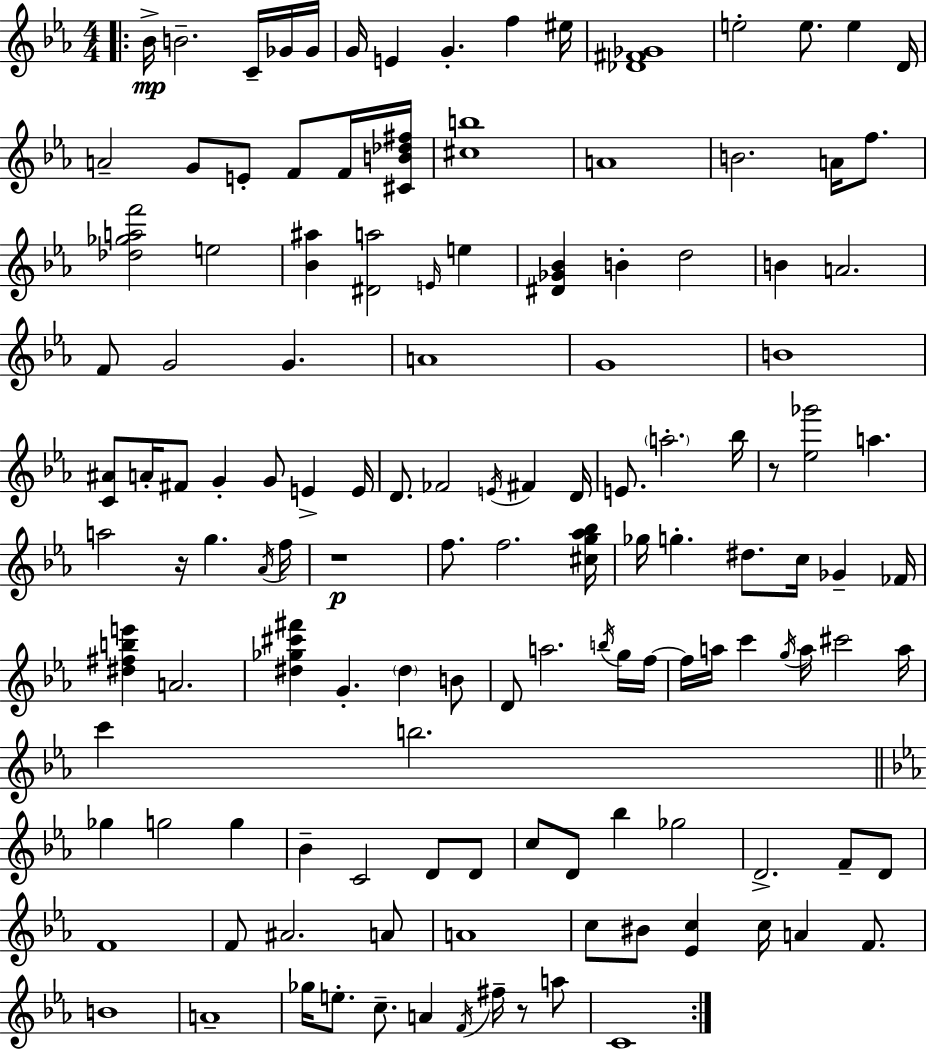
{
  \clef treble
  \numericTimeSignature
  \time 4/4
  \key c \minor
  \repeat volta 2 { \bar ".|:" bes'16->\mp b'2.-- c'16-- ges'16 ges'16 | g'16 e'4 g'4.-. f''4 eis''16 | <des' fis' ges'>1 | e''2-. e''8. e''4 d'16 | \break a'2-- g'8 e'8-. f'8 f'16 <cis' b' des'' fis''>16 | <cis'' b''>1 | a'1 | b'2. a'16 f''8. | \break <des'' ges'' a'' f'''>2 e''2 | <bes' ais''>4 <dis' a''>2 \grace { e'16 } e''4 | <dis' ges' bes'>4 b'4-. d''2 | b'4 a'2. | \break f'8 g'2 g'4. | a'1 | g'1 | b'1 | \break <c' ais'>8 a'16-. fis'8 g'4-. g'8 e'4-> e'16 | d'8. fes'2 \acciaccatura { e'16 } fis'4 d'16 | e'8. \parenthesize a''2.-. bes''16 | r8 <ees'' ges'''>2 a''4. | \break a''2 r16 g''4. \acciaccatura { aes'16 } f''16 | r1\p | f''8. f''2. <cis'' g'' aes'' bes''>16 | ges''16 g''4.-. dis''8. c''16 ges'4-- fes'16 | \break <dis'' fis'' b'' e'''>4 a'2. | <dis'' ges'' cis''' fis'''>4 g'4.-. \parenthesize dis''4 b'8 | d'8 a''2. \acciaccatura { b''16 } g''16 f''16~ | f''16 a''16 c'''4 \acciaccatura { g''16 } a''16 cis'''2 a''16 | \break c'''4 b''2. | \bar "||" \break \key c \minor ges''4 g''2 g''4 | bes'4-- c'2 d'8 d'8 | c''8 d'8 bes''4 ges''2 | d'2.-> f'8-- d'8 | \break f'1 | f'8 ais'2. a'8 | a'1 | c''8 bis'8 <ees' c''>4 c''16 a'4 f'8. | \break b'1 | a'1-- | ges''16 e''8.-. c''8.-- a'4 \acciaccatura { f'16 } fis''16-- r8 a''8 | c'1 | \break }
}